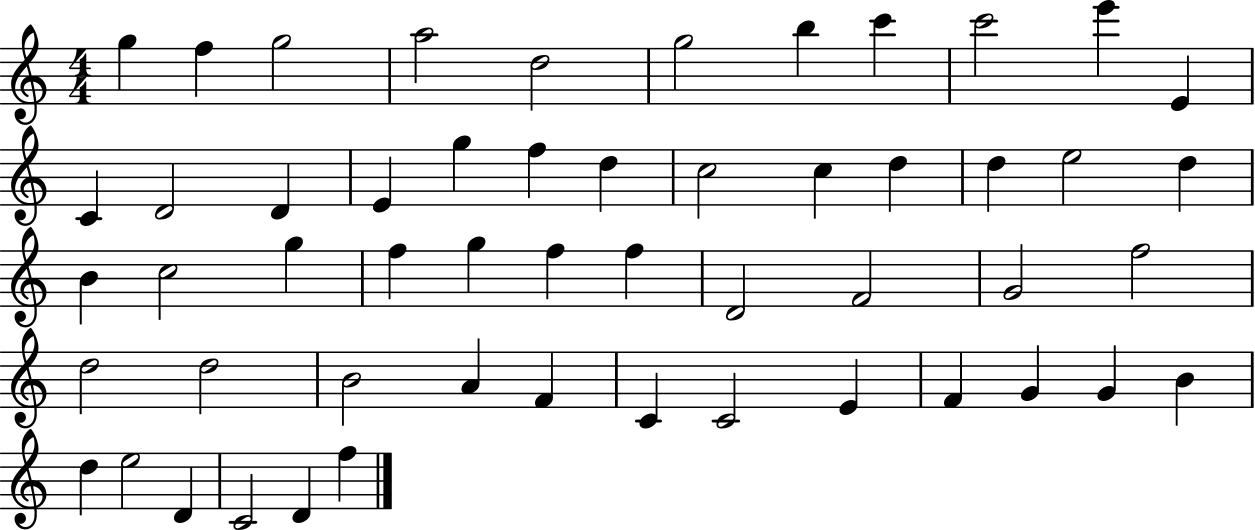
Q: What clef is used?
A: treble